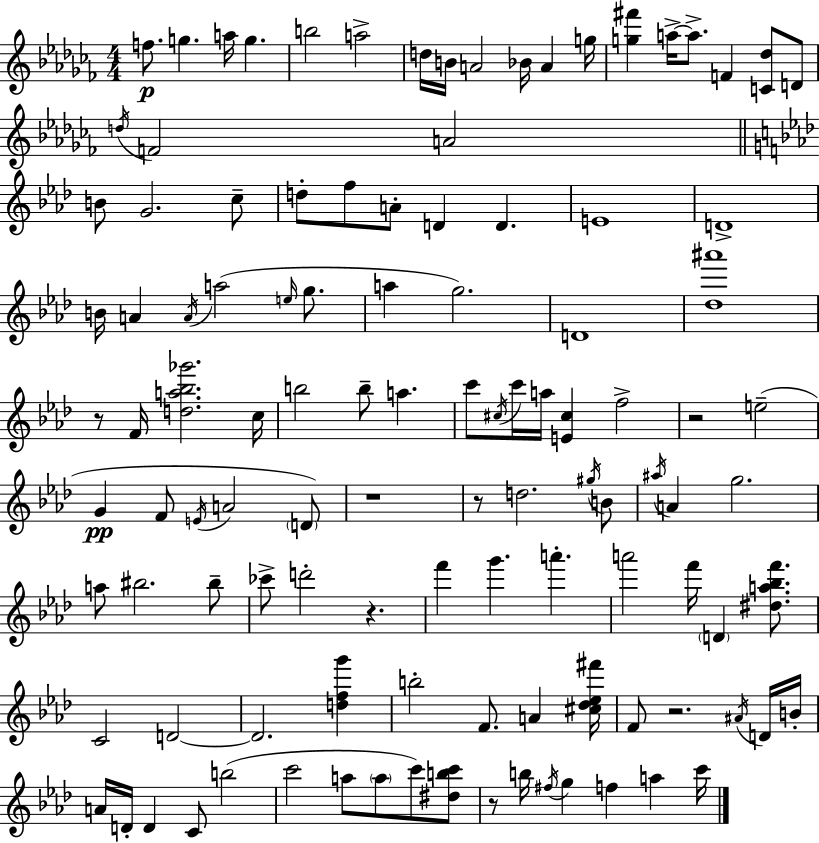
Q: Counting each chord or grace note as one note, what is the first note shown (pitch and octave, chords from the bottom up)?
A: F5